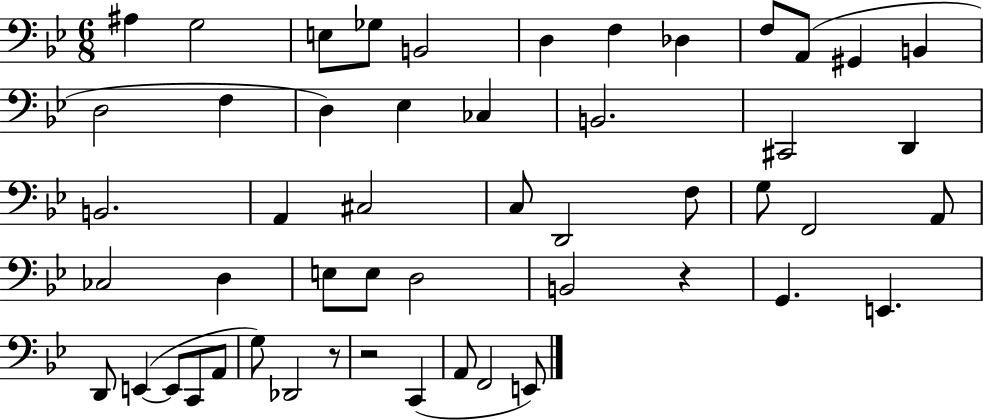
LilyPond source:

{
  \clef bass
  \numericTimeSignature
  \time 6/8
  \key bes \major
  ais4 g2 | e8 ges8 b,2 | d4 f4 des4 | f8 a,8( gis,4 b,4 | \break d2 f4 | d4) ees4 ces4 | b,2. | cis,2 d,4 | \break b,2. | a,4 cis2 | c8 d,2 f8 | g8 f,2 a,8 | \break ces2 d4 | e8 e8 d2 | b,2 r4 | g,4. e,4. | \break d,8 e,4~( e,8 c,8 a,8 | g8) des,2 r8 | r2 c,4( | a,8 f,2 e,8) | \break \bar "|."
}